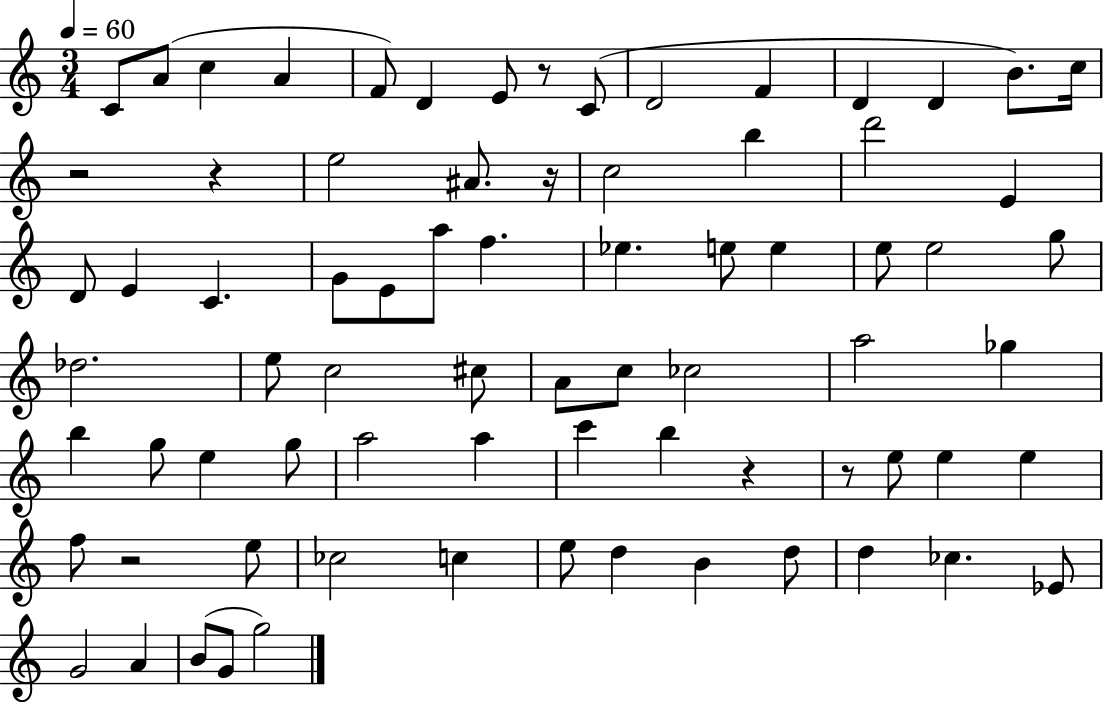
{
  \clef treble
  \numericTimeSignature
  \time 3/4
  \key c \major
  \tempo 4 = 60
  c'8 a'8( c''4 a'4 | f'8) d'4 e'8 r8 c'8( | d'2 f'4 | d'4 d'4 b'8.) c''16 | \break r2 r4 | e''2 ais'8. r16 | c''2 b''4 | d'''2 e'4 | \break d'8 e'4 c'4. | g'8 e'8 a''8 f''4. | ees''4. e''8 e''4 | e''8 e''2 g''8 | \break des''2. | e''8 c''2 cis''8 | a'8 c''8 ces''2 | a''2 ges''4 | \break b''4 g''8 e''4 g''8 | a''2 a''4 | c'''4 b''4 r4 | r8 e''8 e''4 e''4 | \break f''8 r2 e''8 | ces''2 c''4 | e''8 d''4 b'4 d''8 | d''4 ces''4. ees'8 | \break g'2 a'4 | b'8( g'8 g''2) | \bar "|."
}